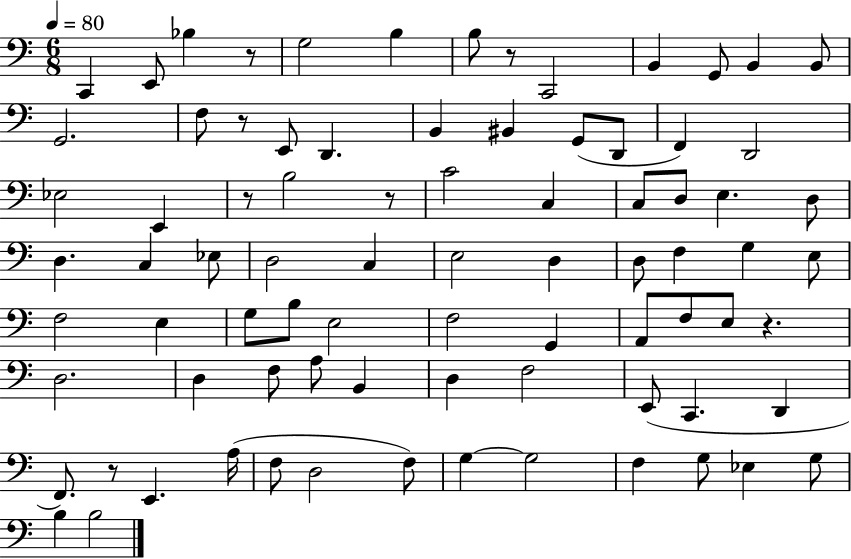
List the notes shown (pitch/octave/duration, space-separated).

C2/q E2/e Bb3/q R/e G3/h B3/q B3/e R/e C2/h B2/q G2/e B2/q B2/e G2/h. F3/e R/e E2/e D2/q. B2/q B#2/q G2/e D2/e F2/q D2/h Eb3/h E2/q R/e B3/h R/e C4/h C3/q C3/e D3/e E3/q. D3/e D3/q. C3/q Eb3/e D3/h C3/q E3/h D3/q D3/e F3/q G3/q E3/e F3/h E3/q G3/e B3/e E3/h F3/h G2/q A2/e F3/e E3/e R/q. D3/h. D3/q F3/e A3/e B2/q D3/q F3/h E2/e C2/q. D2/q F2/e. R/e E2/q. A3/s F3/e D3/h F3/e G3/q G3/h F3/q G3/e Eb3/q G3/e B3/q B3/h